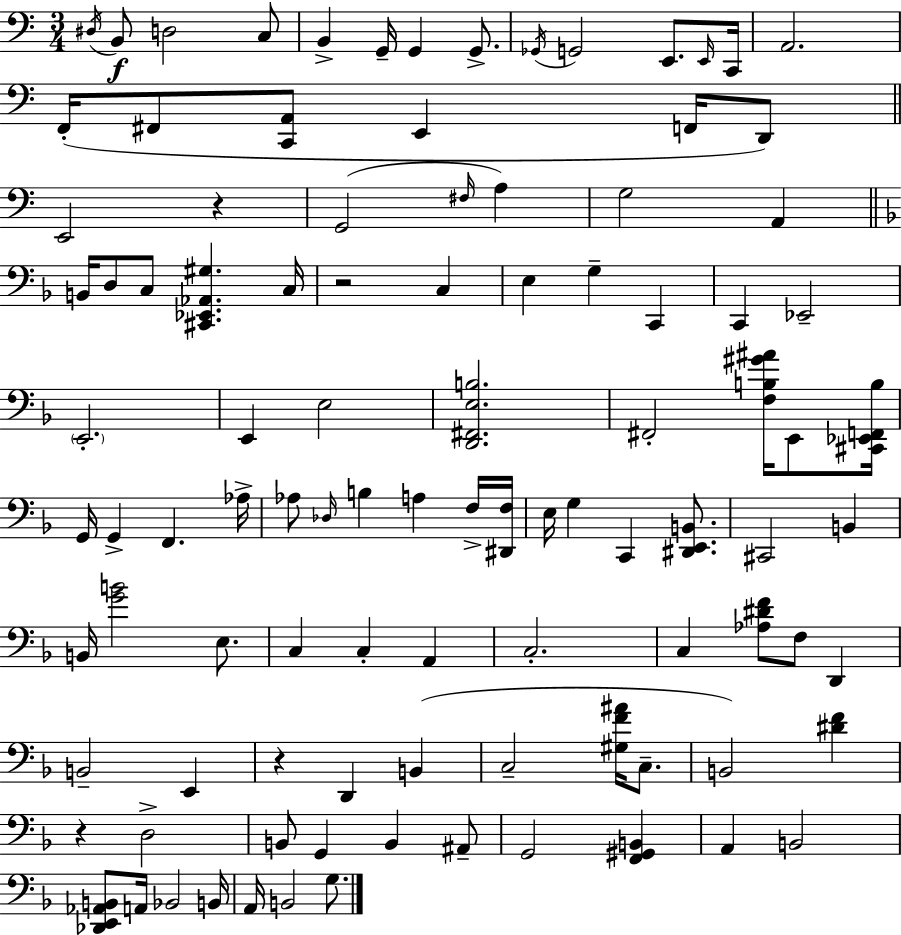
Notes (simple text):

{D#3/s} B2/e D3/h C3/e B2/q G2/s G2/q G2/e. {Gb2/s} G2/h E2/e. {E2/s} C2/s A2/h. F2/s F#2/e [C2,A2]/e E2/q F2/s D2/e E2/h R/q G2/h {F#3/s} A3/q G3/h A2/q B2/s D3/e C3/e [C#2,Eb2,Ab2,G#3]/q. C3/s R/h C3/q E3/q G3/q C2/q C2/q Eb2/h E2/h. E2/q E3/h [D2,F#2,E3,B3]/h. F#2/h [F3,B3,G#4,A#4]/s E2/e [C#2,Eb2,F2,B3]/s G2/s G2/q F2/q. Ab3/s Ab3/e {Db3/s} B3/q A3/q F3/s [D#2,F3]/s E3/s G3/q C2/q [D#2,E2,B2]/e. C#2/h B2/q B2/s [G4,B4]/h E3/e. C3/q C3/q A2/q C3/h. C3/q [Ab3,D#4,F4]/e F3/e D2/q B2/h E2/q R/q D2/q B2/q C3/h [G#3,F4,A#4]/s C3/e. B2/h [D#4,F4]/q R/q D3/h B2/e G2/q B2/q A#2/e G2/h [F2,G#2,B2]/q A2/q B2/h [Db2,E2,Ab2,B2]/e A2/s Bb2/h B2/s A2/s B2/h G3/e.